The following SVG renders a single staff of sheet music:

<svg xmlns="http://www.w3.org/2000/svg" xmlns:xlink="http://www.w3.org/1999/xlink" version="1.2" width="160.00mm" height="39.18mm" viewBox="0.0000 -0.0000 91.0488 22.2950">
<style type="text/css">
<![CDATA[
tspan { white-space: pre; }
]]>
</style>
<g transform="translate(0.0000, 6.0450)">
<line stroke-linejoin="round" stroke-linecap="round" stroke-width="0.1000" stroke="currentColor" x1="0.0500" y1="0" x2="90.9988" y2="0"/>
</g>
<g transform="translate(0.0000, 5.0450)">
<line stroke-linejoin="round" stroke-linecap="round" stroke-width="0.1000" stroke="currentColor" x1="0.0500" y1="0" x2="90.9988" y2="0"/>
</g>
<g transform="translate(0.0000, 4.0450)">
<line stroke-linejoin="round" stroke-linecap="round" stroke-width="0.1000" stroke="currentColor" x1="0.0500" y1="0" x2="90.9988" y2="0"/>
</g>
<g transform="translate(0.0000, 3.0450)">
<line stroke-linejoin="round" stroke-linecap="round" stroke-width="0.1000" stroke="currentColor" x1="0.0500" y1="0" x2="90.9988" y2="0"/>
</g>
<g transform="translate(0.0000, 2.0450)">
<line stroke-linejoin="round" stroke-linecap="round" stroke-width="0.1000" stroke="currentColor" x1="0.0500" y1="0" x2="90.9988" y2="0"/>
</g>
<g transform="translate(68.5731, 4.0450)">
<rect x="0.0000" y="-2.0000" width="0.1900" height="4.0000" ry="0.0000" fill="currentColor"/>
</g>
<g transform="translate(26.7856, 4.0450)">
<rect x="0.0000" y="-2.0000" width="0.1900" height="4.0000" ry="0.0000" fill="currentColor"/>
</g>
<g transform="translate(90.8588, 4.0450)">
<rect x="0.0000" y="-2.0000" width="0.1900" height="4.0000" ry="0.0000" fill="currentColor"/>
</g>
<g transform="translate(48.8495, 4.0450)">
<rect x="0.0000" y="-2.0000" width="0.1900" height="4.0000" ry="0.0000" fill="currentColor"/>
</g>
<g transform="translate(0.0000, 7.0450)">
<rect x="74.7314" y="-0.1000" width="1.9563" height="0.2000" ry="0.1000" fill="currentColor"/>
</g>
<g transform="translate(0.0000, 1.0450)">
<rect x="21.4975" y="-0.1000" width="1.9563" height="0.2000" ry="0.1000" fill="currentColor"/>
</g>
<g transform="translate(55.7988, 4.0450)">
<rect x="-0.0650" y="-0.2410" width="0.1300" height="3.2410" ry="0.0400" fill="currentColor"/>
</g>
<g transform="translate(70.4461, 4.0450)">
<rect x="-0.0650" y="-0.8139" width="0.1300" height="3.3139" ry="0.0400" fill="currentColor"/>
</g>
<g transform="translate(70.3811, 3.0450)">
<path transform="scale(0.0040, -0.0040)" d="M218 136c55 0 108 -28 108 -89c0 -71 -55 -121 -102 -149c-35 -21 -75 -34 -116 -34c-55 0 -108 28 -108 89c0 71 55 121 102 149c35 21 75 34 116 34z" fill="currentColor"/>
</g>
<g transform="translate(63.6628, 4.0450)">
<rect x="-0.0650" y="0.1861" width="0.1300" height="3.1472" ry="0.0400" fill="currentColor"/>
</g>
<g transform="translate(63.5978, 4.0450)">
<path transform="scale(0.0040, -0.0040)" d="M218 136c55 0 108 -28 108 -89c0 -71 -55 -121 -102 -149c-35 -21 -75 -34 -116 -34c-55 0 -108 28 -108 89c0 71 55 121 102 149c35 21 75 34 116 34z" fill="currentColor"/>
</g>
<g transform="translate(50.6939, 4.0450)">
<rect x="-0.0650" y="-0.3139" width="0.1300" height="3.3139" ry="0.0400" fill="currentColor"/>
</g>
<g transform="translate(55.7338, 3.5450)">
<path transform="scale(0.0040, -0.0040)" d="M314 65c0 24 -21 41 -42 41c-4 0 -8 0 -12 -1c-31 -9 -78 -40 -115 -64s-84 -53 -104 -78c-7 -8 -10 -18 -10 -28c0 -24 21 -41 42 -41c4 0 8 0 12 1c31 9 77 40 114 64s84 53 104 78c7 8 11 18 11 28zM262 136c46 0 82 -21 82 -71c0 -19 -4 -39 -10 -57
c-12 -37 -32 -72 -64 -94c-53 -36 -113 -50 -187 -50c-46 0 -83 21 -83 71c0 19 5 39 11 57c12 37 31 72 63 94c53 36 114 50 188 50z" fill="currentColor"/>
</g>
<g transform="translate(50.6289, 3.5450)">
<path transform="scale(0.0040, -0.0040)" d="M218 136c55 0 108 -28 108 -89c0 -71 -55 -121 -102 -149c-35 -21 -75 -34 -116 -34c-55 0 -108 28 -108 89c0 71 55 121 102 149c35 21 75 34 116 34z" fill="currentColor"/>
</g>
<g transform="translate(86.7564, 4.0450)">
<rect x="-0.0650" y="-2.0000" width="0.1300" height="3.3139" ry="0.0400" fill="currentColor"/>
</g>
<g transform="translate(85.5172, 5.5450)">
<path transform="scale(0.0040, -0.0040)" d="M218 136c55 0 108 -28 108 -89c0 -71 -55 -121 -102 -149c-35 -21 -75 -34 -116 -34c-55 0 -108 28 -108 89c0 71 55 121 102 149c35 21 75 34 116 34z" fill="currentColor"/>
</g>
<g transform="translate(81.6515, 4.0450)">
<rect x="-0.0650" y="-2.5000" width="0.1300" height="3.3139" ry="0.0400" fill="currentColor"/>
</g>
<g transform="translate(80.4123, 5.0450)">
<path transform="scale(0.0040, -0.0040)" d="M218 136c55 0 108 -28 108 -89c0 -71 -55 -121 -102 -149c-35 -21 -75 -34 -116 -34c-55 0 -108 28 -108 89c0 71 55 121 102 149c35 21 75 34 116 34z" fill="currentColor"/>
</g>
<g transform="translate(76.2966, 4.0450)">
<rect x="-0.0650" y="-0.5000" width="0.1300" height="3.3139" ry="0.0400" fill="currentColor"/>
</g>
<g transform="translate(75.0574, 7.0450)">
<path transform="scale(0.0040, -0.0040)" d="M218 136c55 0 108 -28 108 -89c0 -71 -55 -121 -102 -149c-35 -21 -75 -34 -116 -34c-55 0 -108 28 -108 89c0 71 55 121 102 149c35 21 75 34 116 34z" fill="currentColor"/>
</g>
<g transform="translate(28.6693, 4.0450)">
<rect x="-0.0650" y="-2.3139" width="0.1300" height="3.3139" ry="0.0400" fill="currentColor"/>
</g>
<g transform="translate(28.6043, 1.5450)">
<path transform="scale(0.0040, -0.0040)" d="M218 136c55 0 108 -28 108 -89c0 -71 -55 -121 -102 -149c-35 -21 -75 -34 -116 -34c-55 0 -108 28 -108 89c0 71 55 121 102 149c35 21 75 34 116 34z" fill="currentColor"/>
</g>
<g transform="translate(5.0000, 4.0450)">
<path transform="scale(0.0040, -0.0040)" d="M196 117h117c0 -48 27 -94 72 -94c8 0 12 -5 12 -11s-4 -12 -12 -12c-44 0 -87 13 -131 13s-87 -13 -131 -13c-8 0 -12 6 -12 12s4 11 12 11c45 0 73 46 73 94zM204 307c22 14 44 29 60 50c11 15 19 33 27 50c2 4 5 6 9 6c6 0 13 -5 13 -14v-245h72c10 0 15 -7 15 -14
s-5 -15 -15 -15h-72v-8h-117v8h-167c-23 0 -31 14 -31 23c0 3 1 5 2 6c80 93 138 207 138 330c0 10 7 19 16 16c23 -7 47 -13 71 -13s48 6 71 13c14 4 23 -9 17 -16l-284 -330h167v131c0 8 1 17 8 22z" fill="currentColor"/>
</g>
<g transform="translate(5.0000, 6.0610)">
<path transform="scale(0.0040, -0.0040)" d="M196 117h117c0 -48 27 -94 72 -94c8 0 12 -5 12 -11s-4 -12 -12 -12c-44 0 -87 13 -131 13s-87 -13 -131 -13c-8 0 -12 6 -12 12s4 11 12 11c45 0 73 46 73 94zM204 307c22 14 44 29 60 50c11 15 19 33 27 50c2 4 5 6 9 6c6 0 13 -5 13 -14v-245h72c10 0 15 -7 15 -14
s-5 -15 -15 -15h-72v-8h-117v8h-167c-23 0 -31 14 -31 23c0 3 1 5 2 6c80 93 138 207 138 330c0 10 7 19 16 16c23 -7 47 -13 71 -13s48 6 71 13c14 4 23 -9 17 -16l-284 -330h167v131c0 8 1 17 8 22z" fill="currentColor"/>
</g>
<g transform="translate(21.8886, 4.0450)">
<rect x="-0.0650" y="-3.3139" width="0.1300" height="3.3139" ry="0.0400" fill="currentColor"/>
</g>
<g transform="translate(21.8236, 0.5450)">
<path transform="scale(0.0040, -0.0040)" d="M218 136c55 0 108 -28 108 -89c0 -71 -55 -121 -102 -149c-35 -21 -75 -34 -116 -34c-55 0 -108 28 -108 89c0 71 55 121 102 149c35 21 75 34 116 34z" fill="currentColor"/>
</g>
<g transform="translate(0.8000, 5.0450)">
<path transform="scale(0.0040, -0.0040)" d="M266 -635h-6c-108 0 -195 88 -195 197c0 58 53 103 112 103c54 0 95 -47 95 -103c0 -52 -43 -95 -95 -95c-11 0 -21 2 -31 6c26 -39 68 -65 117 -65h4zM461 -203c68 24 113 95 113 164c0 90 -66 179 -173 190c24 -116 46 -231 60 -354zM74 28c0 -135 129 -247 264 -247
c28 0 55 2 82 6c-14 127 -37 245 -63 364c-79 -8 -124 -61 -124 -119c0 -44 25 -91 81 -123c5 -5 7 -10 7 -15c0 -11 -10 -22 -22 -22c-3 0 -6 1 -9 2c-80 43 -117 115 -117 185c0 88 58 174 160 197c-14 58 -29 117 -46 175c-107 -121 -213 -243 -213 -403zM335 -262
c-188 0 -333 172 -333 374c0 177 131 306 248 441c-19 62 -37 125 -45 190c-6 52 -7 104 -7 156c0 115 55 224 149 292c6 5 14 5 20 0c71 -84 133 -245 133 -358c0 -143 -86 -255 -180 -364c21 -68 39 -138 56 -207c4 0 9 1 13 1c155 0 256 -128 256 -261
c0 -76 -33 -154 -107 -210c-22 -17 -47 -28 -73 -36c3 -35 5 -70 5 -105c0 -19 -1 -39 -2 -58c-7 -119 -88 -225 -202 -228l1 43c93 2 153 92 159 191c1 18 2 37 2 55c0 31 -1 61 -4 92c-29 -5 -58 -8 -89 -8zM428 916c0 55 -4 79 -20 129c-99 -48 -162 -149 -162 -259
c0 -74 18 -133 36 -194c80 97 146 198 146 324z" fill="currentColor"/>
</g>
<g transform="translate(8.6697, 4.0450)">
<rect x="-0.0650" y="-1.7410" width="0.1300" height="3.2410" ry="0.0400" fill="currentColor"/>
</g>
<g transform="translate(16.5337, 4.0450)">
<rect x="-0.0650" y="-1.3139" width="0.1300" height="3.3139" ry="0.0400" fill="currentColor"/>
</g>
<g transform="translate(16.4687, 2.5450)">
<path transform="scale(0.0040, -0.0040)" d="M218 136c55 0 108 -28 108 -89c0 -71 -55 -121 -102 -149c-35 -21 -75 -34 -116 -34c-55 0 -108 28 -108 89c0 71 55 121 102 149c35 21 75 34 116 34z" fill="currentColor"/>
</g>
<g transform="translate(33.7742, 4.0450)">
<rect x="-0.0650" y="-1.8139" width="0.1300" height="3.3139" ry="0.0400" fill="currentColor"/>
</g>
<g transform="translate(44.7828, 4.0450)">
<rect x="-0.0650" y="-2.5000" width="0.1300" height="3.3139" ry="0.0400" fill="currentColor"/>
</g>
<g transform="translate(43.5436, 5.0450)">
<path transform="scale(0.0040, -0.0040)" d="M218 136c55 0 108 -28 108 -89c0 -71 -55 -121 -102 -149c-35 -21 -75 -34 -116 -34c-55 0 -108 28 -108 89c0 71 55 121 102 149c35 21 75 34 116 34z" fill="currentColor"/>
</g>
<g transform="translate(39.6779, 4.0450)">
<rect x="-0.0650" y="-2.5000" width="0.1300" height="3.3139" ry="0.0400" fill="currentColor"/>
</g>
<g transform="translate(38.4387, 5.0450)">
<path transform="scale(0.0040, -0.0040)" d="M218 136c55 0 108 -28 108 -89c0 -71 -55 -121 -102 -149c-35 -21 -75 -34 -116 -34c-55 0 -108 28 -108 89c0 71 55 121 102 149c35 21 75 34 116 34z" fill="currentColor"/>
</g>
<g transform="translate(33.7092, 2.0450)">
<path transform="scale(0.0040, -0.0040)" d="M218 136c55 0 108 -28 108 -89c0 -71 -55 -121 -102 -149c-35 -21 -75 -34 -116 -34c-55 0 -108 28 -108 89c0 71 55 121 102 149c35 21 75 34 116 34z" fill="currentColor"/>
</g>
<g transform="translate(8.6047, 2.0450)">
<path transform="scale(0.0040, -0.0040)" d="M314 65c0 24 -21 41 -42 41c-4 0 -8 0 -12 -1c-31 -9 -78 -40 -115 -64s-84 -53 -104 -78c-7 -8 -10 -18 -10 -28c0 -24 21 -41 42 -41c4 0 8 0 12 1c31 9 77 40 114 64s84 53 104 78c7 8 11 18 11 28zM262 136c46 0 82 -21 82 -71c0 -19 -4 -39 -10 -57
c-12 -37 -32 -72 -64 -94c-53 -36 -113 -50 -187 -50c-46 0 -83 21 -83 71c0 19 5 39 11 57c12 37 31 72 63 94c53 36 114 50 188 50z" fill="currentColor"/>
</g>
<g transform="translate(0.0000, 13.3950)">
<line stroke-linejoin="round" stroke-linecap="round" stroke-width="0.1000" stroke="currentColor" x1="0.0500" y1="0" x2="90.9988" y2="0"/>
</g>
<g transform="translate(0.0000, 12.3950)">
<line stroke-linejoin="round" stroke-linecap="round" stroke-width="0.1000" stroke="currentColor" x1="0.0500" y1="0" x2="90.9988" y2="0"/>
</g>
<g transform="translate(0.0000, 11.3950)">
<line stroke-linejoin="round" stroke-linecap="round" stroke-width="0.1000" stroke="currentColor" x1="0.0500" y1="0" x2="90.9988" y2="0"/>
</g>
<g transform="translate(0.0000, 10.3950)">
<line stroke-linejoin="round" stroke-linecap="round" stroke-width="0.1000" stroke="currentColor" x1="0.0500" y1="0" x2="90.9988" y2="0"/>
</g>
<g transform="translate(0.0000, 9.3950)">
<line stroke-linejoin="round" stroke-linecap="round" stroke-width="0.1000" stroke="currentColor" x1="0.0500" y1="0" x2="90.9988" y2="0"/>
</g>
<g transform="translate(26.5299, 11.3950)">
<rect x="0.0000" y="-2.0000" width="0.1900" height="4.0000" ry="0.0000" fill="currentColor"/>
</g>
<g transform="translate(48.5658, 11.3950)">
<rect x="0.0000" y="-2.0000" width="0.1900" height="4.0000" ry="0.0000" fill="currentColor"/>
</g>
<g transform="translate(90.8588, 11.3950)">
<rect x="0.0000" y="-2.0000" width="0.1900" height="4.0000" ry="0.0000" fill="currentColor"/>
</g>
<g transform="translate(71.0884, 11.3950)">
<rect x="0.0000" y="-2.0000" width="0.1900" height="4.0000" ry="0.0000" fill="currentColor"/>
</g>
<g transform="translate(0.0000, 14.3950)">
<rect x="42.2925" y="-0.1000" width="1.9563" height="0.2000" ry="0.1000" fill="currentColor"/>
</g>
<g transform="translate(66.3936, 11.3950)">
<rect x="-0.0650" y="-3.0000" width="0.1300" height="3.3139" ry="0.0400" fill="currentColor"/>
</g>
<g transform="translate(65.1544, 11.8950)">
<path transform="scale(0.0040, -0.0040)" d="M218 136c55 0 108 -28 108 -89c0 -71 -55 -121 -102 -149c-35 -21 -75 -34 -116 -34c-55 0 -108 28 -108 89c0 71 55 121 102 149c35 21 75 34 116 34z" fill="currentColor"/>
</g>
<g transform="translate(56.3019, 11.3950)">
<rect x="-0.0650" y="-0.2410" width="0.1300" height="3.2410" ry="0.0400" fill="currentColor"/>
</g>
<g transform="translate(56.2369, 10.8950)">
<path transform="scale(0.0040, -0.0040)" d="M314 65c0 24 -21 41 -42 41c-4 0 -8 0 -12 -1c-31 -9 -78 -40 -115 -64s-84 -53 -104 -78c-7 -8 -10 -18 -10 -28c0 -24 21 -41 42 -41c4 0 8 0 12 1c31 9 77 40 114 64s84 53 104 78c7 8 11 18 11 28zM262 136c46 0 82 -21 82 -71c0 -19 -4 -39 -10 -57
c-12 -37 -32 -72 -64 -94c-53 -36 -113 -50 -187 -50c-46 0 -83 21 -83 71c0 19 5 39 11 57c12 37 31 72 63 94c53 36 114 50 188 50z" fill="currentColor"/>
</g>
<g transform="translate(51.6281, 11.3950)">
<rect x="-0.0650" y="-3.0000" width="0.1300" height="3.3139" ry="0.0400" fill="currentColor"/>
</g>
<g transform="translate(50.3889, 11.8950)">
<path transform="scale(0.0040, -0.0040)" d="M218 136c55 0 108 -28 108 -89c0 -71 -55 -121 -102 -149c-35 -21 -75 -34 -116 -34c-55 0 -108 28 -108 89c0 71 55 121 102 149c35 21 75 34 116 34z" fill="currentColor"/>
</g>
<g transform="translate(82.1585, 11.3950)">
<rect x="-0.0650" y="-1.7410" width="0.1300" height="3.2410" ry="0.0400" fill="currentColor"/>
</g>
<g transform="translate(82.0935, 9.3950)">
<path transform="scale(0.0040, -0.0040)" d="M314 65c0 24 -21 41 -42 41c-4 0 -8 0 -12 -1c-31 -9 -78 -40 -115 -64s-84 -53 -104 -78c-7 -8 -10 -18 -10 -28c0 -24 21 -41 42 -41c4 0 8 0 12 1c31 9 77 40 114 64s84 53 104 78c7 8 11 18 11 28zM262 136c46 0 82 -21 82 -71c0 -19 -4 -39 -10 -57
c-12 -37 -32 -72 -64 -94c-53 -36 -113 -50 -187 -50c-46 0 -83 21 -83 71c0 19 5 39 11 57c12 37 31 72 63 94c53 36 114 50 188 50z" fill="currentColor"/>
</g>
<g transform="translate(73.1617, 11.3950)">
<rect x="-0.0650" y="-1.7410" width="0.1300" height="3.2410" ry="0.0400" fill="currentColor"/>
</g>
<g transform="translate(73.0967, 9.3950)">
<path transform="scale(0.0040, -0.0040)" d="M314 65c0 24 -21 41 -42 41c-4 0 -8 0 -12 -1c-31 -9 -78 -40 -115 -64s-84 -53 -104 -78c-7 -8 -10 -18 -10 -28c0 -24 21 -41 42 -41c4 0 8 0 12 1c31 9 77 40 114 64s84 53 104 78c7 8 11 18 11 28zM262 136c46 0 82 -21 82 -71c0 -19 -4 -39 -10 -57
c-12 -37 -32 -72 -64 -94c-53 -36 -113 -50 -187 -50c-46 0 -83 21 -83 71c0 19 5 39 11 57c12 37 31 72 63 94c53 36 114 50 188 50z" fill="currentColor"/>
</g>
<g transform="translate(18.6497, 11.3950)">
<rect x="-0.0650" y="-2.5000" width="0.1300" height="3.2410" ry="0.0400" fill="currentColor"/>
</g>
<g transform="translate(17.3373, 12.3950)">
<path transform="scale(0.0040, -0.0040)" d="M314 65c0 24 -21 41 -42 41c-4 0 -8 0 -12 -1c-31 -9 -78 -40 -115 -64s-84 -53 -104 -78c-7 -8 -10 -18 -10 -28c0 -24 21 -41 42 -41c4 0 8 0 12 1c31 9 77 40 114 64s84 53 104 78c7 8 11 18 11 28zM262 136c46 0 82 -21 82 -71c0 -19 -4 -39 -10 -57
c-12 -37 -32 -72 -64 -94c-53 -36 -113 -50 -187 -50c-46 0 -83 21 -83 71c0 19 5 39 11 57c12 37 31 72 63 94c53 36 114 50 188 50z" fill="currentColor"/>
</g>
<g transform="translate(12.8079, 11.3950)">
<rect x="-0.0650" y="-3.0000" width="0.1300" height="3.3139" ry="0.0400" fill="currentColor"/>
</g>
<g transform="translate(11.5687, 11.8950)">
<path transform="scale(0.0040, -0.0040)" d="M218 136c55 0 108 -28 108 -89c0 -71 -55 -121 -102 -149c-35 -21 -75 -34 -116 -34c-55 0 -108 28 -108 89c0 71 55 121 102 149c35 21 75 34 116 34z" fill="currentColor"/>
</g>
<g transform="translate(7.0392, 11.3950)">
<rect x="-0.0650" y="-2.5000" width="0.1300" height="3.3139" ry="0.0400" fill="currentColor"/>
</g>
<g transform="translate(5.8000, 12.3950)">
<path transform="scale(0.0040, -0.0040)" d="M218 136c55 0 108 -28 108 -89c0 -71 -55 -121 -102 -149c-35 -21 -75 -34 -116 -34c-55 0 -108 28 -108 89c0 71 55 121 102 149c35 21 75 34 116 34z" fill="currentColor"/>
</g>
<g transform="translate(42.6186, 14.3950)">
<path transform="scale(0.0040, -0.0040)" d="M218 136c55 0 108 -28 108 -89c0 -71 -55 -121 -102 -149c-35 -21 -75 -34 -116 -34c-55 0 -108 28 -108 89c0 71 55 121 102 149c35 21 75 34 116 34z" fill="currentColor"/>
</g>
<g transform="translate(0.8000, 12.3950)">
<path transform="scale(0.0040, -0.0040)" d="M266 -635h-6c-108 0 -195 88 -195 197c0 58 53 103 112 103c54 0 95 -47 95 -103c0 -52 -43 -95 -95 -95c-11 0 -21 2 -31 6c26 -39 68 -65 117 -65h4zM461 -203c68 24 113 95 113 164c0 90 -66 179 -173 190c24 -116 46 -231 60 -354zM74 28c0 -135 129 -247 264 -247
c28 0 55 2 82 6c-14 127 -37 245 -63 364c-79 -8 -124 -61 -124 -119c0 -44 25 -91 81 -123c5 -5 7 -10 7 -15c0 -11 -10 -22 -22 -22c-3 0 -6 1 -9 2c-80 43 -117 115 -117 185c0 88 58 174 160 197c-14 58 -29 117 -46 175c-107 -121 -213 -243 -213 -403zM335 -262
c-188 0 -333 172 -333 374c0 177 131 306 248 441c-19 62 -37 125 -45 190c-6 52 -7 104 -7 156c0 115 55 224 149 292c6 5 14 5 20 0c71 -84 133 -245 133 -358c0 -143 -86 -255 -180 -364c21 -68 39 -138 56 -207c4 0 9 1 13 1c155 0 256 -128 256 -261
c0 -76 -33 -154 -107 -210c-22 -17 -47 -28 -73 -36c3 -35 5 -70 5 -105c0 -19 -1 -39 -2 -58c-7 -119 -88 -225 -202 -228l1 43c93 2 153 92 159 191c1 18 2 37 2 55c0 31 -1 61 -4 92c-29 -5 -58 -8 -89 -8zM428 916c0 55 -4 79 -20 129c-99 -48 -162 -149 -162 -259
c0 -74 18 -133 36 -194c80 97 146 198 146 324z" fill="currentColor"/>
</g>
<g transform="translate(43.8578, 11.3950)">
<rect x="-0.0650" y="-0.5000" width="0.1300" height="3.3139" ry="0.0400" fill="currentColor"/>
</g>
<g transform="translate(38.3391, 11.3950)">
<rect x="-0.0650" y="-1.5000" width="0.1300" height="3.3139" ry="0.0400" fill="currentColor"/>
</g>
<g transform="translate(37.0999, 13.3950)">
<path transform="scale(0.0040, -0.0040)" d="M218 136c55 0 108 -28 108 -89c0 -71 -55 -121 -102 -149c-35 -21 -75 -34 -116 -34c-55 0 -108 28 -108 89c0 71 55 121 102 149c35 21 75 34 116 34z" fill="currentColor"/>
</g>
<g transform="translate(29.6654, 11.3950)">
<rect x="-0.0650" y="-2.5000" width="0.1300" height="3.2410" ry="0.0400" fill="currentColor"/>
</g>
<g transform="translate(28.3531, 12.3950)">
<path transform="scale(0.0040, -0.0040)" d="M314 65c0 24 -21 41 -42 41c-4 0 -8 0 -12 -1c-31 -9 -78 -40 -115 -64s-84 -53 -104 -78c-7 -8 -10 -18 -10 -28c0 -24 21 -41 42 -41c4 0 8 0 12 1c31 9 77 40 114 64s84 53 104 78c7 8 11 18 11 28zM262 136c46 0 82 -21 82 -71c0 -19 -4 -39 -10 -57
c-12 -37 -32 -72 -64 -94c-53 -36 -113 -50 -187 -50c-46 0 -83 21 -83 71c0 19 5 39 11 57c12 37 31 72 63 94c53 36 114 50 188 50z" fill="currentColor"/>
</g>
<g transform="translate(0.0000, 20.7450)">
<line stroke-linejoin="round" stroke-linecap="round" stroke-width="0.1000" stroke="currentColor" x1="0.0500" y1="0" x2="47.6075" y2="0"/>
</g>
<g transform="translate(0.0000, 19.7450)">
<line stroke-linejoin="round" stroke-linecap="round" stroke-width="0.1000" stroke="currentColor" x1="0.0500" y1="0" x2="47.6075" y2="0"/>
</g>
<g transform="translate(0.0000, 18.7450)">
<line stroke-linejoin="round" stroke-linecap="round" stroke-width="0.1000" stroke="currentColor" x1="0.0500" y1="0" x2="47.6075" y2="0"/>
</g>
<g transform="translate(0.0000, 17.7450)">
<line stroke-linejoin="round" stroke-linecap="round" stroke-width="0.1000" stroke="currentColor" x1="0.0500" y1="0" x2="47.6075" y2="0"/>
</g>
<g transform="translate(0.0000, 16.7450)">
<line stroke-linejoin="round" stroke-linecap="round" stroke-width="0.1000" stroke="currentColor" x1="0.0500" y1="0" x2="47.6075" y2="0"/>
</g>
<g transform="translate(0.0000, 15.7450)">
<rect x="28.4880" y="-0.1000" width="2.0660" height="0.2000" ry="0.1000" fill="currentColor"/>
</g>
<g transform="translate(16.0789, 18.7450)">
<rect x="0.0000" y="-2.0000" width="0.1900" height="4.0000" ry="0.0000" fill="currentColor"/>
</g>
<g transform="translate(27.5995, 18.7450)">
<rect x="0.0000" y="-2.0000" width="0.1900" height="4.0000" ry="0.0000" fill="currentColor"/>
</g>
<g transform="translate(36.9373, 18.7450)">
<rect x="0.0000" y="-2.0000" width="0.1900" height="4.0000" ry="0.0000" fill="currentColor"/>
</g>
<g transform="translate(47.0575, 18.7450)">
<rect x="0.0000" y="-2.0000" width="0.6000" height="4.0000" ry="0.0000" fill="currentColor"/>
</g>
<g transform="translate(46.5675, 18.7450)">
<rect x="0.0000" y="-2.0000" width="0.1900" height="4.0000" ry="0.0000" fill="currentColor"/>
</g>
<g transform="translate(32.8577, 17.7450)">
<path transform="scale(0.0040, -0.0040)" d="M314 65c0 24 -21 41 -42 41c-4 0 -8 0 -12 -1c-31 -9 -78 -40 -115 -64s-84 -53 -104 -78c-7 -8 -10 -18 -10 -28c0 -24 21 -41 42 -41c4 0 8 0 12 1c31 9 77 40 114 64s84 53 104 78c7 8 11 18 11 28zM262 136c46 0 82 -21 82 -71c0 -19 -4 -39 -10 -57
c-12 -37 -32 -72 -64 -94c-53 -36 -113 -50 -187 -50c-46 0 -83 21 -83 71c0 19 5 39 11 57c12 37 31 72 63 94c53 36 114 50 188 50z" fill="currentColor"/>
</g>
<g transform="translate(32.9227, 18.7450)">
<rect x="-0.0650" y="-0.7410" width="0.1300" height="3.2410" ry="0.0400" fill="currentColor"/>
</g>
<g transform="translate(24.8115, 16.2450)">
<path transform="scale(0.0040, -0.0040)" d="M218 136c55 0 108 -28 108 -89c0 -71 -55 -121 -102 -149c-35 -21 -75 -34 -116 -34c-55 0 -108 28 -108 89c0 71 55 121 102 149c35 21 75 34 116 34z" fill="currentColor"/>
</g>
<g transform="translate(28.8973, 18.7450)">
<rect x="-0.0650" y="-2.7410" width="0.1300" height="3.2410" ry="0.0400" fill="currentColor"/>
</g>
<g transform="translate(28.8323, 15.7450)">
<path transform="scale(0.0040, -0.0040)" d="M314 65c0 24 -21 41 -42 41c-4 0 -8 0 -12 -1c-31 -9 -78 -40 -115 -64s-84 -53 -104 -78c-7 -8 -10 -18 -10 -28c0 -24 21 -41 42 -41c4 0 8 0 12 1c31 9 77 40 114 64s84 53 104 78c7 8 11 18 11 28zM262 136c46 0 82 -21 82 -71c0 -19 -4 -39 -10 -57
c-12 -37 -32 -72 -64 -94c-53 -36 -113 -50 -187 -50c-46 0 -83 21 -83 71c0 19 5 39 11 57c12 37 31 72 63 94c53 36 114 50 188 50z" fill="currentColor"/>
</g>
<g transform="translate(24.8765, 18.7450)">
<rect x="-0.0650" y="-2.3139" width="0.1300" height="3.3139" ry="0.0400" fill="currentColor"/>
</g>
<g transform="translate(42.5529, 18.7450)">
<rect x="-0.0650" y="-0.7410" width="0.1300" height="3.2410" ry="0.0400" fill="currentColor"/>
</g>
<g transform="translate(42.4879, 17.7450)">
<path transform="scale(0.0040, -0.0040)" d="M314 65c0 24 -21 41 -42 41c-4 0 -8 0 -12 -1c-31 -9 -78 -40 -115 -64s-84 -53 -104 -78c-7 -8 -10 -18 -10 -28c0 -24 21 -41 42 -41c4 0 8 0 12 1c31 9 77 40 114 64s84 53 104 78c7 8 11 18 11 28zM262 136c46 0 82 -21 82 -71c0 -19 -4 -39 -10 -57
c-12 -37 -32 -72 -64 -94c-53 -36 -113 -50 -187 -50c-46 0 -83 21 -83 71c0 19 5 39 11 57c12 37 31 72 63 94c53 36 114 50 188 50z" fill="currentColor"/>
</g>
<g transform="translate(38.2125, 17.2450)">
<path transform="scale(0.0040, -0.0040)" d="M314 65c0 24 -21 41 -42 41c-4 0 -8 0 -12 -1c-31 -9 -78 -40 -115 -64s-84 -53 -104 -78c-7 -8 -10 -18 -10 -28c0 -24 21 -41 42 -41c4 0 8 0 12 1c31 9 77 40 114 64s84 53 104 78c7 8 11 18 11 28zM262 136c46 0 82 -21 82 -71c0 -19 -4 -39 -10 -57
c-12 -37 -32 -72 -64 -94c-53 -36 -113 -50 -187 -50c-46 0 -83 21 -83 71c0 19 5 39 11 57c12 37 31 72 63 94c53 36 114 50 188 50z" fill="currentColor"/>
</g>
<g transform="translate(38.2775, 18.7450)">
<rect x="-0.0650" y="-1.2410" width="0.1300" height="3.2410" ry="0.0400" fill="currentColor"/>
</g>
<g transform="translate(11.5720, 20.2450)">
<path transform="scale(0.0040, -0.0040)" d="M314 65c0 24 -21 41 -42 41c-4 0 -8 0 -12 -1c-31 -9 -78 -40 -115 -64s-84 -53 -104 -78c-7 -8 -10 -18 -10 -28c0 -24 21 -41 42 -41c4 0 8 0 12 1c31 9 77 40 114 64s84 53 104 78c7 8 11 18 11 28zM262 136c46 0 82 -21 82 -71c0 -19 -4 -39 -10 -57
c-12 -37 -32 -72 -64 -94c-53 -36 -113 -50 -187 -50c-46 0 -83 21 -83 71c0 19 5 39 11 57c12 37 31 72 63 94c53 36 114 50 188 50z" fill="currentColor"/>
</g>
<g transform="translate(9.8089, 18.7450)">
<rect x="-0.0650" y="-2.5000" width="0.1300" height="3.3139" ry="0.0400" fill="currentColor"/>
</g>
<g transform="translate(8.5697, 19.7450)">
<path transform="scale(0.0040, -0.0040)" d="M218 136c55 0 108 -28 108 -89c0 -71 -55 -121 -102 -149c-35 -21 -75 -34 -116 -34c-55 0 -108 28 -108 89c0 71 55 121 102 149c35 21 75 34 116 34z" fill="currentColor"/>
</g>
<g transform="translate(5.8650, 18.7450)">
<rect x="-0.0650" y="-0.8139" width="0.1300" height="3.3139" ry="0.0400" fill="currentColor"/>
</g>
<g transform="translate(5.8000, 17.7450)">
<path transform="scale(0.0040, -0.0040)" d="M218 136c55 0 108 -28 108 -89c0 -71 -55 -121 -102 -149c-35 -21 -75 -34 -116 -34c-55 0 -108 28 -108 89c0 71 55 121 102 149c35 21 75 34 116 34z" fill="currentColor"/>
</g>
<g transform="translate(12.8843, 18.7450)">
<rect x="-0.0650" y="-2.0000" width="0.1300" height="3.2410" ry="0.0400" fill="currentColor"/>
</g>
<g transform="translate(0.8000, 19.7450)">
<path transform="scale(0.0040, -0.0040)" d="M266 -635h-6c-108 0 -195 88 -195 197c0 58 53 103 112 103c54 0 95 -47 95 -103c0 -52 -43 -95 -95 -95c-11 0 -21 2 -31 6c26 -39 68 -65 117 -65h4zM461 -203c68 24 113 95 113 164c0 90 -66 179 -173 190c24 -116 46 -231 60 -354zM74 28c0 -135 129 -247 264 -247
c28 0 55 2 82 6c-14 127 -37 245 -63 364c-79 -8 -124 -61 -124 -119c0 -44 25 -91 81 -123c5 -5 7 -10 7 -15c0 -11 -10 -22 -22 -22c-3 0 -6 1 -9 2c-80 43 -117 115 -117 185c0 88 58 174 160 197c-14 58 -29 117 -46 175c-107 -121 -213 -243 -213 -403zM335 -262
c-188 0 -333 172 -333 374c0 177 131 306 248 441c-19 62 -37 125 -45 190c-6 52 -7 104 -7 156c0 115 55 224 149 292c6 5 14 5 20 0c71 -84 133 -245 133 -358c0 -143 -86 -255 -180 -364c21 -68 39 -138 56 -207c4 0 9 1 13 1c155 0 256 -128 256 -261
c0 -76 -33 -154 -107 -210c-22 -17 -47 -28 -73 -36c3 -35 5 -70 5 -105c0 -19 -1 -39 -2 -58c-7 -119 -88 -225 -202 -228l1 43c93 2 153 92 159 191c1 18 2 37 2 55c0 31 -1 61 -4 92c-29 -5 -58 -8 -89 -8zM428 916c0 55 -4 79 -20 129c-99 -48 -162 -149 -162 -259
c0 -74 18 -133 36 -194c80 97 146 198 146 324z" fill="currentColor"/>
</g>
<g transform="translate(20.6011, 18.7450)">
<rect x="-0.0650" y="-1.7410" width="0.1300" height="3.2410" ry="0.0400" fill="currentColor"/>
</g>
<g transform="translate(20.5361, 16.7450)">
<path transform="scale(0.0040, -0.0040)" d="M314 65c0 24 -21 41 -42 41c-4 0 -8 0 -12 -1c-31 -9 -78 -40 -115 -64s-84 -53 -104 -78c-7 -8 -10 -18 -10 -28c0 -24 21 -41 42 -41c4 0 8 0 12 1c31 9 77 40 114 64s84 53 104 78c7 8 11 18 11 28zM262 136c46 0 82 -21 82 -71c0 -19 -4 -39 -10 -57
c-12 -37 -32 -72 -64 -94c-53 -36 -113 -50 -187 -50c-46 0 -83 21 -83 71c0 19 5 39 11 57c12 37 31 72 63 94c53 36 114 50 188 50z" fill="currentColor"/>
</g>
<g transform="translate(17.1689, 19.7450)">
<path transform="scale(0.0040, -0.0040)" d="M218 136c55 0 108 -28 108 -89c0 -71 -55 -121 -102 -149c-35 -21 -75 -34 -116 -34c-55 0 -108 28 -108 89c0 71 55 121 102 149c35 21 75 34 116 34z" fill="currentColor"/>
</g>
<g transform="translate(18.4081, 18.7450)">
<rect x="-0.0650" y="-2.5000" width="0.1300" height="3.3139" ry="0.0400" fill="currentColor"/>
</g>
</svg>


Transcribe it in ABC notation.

X:1
T:
M:4/4
L:1/8
K:C
f4 e2 b2 | g2 f2 G2 G2 | c2 c4 B2 | d2 C2 G2 F2 |
G2 A2 G4 | G4 E2 C2 | A2 c4 A2 | f4 f4 |
d2 G2 F4 | G2 f4 g2 | a4 d4 | e4 d4 |]